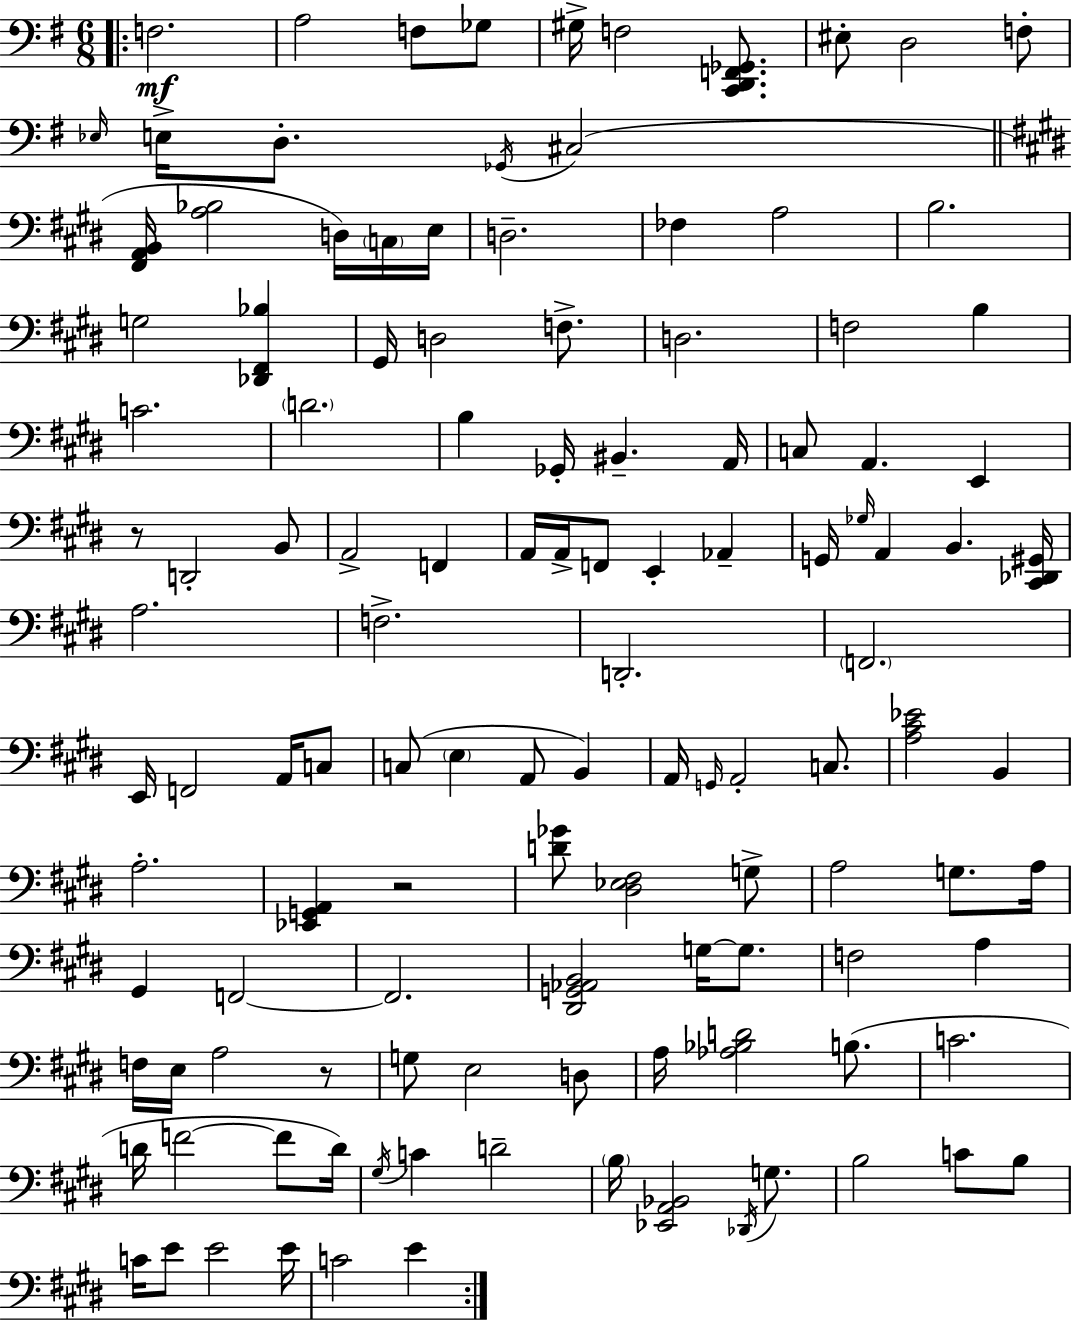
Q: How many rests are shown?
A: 3